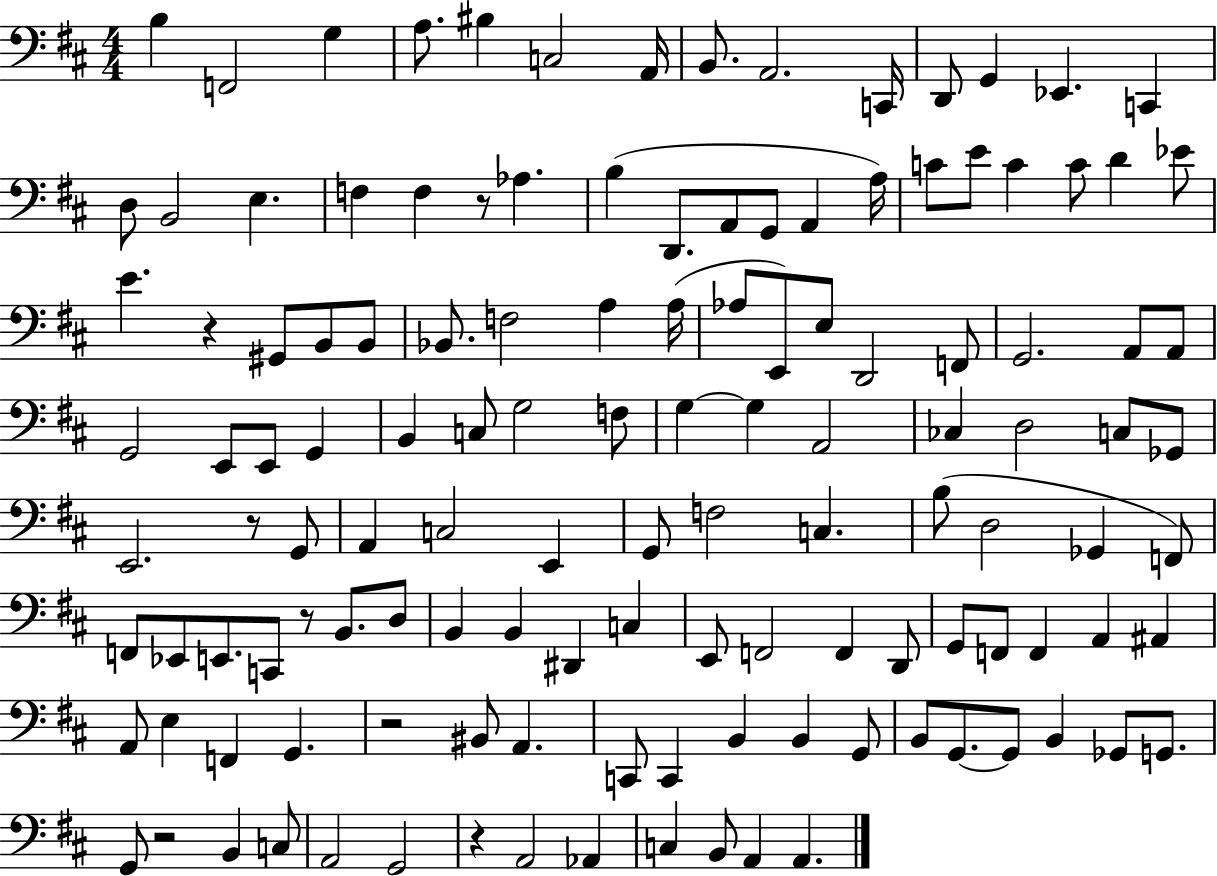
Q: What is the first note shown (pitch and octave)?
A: B3